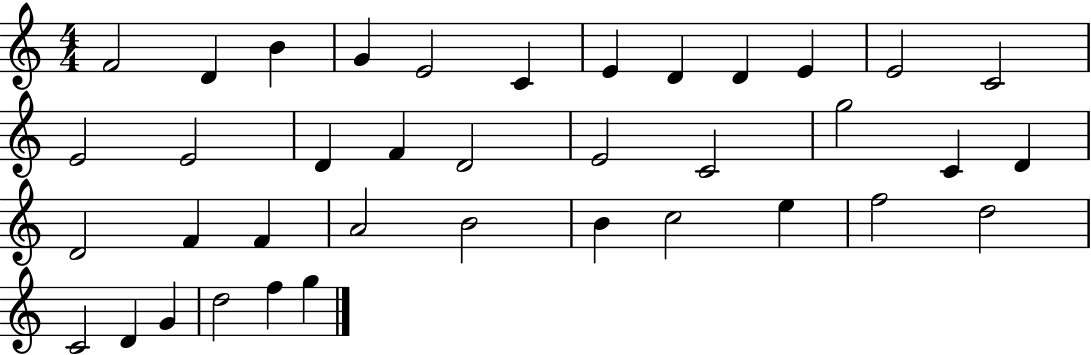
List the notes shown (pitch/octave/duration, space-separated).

F4/h D4/q B4/q G4/q E4/h C4/q E4/q D4/q D4/q E4/q E4/h C4/h E4/h E4/h D4/q F4/q D4/h E4/h C4/h G5/h C4/q D4/q D4/h F4/q F4/q A4/h B4/h B4/q C5/h E5/q F5/h D5/h C4/h D4/q G4/q D5/h F5/q G5/q